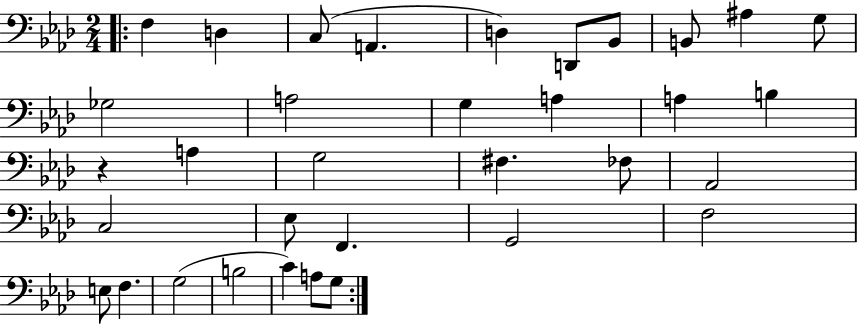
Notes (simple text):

F3/q D3/q C3/e A2/q. D3/q D2/e Bb2/e B2/e A#3/q G3/e Gb3/h A3/h G3/q A3/q A3/q B3/q R/q A3/q G3/h F#3/q. Fb3/e Ab2/h C3/h Eb3/e F2/q. G2/h F3/h E3/e F3/q. G3/h B3/h C4/q A3/e G3/e